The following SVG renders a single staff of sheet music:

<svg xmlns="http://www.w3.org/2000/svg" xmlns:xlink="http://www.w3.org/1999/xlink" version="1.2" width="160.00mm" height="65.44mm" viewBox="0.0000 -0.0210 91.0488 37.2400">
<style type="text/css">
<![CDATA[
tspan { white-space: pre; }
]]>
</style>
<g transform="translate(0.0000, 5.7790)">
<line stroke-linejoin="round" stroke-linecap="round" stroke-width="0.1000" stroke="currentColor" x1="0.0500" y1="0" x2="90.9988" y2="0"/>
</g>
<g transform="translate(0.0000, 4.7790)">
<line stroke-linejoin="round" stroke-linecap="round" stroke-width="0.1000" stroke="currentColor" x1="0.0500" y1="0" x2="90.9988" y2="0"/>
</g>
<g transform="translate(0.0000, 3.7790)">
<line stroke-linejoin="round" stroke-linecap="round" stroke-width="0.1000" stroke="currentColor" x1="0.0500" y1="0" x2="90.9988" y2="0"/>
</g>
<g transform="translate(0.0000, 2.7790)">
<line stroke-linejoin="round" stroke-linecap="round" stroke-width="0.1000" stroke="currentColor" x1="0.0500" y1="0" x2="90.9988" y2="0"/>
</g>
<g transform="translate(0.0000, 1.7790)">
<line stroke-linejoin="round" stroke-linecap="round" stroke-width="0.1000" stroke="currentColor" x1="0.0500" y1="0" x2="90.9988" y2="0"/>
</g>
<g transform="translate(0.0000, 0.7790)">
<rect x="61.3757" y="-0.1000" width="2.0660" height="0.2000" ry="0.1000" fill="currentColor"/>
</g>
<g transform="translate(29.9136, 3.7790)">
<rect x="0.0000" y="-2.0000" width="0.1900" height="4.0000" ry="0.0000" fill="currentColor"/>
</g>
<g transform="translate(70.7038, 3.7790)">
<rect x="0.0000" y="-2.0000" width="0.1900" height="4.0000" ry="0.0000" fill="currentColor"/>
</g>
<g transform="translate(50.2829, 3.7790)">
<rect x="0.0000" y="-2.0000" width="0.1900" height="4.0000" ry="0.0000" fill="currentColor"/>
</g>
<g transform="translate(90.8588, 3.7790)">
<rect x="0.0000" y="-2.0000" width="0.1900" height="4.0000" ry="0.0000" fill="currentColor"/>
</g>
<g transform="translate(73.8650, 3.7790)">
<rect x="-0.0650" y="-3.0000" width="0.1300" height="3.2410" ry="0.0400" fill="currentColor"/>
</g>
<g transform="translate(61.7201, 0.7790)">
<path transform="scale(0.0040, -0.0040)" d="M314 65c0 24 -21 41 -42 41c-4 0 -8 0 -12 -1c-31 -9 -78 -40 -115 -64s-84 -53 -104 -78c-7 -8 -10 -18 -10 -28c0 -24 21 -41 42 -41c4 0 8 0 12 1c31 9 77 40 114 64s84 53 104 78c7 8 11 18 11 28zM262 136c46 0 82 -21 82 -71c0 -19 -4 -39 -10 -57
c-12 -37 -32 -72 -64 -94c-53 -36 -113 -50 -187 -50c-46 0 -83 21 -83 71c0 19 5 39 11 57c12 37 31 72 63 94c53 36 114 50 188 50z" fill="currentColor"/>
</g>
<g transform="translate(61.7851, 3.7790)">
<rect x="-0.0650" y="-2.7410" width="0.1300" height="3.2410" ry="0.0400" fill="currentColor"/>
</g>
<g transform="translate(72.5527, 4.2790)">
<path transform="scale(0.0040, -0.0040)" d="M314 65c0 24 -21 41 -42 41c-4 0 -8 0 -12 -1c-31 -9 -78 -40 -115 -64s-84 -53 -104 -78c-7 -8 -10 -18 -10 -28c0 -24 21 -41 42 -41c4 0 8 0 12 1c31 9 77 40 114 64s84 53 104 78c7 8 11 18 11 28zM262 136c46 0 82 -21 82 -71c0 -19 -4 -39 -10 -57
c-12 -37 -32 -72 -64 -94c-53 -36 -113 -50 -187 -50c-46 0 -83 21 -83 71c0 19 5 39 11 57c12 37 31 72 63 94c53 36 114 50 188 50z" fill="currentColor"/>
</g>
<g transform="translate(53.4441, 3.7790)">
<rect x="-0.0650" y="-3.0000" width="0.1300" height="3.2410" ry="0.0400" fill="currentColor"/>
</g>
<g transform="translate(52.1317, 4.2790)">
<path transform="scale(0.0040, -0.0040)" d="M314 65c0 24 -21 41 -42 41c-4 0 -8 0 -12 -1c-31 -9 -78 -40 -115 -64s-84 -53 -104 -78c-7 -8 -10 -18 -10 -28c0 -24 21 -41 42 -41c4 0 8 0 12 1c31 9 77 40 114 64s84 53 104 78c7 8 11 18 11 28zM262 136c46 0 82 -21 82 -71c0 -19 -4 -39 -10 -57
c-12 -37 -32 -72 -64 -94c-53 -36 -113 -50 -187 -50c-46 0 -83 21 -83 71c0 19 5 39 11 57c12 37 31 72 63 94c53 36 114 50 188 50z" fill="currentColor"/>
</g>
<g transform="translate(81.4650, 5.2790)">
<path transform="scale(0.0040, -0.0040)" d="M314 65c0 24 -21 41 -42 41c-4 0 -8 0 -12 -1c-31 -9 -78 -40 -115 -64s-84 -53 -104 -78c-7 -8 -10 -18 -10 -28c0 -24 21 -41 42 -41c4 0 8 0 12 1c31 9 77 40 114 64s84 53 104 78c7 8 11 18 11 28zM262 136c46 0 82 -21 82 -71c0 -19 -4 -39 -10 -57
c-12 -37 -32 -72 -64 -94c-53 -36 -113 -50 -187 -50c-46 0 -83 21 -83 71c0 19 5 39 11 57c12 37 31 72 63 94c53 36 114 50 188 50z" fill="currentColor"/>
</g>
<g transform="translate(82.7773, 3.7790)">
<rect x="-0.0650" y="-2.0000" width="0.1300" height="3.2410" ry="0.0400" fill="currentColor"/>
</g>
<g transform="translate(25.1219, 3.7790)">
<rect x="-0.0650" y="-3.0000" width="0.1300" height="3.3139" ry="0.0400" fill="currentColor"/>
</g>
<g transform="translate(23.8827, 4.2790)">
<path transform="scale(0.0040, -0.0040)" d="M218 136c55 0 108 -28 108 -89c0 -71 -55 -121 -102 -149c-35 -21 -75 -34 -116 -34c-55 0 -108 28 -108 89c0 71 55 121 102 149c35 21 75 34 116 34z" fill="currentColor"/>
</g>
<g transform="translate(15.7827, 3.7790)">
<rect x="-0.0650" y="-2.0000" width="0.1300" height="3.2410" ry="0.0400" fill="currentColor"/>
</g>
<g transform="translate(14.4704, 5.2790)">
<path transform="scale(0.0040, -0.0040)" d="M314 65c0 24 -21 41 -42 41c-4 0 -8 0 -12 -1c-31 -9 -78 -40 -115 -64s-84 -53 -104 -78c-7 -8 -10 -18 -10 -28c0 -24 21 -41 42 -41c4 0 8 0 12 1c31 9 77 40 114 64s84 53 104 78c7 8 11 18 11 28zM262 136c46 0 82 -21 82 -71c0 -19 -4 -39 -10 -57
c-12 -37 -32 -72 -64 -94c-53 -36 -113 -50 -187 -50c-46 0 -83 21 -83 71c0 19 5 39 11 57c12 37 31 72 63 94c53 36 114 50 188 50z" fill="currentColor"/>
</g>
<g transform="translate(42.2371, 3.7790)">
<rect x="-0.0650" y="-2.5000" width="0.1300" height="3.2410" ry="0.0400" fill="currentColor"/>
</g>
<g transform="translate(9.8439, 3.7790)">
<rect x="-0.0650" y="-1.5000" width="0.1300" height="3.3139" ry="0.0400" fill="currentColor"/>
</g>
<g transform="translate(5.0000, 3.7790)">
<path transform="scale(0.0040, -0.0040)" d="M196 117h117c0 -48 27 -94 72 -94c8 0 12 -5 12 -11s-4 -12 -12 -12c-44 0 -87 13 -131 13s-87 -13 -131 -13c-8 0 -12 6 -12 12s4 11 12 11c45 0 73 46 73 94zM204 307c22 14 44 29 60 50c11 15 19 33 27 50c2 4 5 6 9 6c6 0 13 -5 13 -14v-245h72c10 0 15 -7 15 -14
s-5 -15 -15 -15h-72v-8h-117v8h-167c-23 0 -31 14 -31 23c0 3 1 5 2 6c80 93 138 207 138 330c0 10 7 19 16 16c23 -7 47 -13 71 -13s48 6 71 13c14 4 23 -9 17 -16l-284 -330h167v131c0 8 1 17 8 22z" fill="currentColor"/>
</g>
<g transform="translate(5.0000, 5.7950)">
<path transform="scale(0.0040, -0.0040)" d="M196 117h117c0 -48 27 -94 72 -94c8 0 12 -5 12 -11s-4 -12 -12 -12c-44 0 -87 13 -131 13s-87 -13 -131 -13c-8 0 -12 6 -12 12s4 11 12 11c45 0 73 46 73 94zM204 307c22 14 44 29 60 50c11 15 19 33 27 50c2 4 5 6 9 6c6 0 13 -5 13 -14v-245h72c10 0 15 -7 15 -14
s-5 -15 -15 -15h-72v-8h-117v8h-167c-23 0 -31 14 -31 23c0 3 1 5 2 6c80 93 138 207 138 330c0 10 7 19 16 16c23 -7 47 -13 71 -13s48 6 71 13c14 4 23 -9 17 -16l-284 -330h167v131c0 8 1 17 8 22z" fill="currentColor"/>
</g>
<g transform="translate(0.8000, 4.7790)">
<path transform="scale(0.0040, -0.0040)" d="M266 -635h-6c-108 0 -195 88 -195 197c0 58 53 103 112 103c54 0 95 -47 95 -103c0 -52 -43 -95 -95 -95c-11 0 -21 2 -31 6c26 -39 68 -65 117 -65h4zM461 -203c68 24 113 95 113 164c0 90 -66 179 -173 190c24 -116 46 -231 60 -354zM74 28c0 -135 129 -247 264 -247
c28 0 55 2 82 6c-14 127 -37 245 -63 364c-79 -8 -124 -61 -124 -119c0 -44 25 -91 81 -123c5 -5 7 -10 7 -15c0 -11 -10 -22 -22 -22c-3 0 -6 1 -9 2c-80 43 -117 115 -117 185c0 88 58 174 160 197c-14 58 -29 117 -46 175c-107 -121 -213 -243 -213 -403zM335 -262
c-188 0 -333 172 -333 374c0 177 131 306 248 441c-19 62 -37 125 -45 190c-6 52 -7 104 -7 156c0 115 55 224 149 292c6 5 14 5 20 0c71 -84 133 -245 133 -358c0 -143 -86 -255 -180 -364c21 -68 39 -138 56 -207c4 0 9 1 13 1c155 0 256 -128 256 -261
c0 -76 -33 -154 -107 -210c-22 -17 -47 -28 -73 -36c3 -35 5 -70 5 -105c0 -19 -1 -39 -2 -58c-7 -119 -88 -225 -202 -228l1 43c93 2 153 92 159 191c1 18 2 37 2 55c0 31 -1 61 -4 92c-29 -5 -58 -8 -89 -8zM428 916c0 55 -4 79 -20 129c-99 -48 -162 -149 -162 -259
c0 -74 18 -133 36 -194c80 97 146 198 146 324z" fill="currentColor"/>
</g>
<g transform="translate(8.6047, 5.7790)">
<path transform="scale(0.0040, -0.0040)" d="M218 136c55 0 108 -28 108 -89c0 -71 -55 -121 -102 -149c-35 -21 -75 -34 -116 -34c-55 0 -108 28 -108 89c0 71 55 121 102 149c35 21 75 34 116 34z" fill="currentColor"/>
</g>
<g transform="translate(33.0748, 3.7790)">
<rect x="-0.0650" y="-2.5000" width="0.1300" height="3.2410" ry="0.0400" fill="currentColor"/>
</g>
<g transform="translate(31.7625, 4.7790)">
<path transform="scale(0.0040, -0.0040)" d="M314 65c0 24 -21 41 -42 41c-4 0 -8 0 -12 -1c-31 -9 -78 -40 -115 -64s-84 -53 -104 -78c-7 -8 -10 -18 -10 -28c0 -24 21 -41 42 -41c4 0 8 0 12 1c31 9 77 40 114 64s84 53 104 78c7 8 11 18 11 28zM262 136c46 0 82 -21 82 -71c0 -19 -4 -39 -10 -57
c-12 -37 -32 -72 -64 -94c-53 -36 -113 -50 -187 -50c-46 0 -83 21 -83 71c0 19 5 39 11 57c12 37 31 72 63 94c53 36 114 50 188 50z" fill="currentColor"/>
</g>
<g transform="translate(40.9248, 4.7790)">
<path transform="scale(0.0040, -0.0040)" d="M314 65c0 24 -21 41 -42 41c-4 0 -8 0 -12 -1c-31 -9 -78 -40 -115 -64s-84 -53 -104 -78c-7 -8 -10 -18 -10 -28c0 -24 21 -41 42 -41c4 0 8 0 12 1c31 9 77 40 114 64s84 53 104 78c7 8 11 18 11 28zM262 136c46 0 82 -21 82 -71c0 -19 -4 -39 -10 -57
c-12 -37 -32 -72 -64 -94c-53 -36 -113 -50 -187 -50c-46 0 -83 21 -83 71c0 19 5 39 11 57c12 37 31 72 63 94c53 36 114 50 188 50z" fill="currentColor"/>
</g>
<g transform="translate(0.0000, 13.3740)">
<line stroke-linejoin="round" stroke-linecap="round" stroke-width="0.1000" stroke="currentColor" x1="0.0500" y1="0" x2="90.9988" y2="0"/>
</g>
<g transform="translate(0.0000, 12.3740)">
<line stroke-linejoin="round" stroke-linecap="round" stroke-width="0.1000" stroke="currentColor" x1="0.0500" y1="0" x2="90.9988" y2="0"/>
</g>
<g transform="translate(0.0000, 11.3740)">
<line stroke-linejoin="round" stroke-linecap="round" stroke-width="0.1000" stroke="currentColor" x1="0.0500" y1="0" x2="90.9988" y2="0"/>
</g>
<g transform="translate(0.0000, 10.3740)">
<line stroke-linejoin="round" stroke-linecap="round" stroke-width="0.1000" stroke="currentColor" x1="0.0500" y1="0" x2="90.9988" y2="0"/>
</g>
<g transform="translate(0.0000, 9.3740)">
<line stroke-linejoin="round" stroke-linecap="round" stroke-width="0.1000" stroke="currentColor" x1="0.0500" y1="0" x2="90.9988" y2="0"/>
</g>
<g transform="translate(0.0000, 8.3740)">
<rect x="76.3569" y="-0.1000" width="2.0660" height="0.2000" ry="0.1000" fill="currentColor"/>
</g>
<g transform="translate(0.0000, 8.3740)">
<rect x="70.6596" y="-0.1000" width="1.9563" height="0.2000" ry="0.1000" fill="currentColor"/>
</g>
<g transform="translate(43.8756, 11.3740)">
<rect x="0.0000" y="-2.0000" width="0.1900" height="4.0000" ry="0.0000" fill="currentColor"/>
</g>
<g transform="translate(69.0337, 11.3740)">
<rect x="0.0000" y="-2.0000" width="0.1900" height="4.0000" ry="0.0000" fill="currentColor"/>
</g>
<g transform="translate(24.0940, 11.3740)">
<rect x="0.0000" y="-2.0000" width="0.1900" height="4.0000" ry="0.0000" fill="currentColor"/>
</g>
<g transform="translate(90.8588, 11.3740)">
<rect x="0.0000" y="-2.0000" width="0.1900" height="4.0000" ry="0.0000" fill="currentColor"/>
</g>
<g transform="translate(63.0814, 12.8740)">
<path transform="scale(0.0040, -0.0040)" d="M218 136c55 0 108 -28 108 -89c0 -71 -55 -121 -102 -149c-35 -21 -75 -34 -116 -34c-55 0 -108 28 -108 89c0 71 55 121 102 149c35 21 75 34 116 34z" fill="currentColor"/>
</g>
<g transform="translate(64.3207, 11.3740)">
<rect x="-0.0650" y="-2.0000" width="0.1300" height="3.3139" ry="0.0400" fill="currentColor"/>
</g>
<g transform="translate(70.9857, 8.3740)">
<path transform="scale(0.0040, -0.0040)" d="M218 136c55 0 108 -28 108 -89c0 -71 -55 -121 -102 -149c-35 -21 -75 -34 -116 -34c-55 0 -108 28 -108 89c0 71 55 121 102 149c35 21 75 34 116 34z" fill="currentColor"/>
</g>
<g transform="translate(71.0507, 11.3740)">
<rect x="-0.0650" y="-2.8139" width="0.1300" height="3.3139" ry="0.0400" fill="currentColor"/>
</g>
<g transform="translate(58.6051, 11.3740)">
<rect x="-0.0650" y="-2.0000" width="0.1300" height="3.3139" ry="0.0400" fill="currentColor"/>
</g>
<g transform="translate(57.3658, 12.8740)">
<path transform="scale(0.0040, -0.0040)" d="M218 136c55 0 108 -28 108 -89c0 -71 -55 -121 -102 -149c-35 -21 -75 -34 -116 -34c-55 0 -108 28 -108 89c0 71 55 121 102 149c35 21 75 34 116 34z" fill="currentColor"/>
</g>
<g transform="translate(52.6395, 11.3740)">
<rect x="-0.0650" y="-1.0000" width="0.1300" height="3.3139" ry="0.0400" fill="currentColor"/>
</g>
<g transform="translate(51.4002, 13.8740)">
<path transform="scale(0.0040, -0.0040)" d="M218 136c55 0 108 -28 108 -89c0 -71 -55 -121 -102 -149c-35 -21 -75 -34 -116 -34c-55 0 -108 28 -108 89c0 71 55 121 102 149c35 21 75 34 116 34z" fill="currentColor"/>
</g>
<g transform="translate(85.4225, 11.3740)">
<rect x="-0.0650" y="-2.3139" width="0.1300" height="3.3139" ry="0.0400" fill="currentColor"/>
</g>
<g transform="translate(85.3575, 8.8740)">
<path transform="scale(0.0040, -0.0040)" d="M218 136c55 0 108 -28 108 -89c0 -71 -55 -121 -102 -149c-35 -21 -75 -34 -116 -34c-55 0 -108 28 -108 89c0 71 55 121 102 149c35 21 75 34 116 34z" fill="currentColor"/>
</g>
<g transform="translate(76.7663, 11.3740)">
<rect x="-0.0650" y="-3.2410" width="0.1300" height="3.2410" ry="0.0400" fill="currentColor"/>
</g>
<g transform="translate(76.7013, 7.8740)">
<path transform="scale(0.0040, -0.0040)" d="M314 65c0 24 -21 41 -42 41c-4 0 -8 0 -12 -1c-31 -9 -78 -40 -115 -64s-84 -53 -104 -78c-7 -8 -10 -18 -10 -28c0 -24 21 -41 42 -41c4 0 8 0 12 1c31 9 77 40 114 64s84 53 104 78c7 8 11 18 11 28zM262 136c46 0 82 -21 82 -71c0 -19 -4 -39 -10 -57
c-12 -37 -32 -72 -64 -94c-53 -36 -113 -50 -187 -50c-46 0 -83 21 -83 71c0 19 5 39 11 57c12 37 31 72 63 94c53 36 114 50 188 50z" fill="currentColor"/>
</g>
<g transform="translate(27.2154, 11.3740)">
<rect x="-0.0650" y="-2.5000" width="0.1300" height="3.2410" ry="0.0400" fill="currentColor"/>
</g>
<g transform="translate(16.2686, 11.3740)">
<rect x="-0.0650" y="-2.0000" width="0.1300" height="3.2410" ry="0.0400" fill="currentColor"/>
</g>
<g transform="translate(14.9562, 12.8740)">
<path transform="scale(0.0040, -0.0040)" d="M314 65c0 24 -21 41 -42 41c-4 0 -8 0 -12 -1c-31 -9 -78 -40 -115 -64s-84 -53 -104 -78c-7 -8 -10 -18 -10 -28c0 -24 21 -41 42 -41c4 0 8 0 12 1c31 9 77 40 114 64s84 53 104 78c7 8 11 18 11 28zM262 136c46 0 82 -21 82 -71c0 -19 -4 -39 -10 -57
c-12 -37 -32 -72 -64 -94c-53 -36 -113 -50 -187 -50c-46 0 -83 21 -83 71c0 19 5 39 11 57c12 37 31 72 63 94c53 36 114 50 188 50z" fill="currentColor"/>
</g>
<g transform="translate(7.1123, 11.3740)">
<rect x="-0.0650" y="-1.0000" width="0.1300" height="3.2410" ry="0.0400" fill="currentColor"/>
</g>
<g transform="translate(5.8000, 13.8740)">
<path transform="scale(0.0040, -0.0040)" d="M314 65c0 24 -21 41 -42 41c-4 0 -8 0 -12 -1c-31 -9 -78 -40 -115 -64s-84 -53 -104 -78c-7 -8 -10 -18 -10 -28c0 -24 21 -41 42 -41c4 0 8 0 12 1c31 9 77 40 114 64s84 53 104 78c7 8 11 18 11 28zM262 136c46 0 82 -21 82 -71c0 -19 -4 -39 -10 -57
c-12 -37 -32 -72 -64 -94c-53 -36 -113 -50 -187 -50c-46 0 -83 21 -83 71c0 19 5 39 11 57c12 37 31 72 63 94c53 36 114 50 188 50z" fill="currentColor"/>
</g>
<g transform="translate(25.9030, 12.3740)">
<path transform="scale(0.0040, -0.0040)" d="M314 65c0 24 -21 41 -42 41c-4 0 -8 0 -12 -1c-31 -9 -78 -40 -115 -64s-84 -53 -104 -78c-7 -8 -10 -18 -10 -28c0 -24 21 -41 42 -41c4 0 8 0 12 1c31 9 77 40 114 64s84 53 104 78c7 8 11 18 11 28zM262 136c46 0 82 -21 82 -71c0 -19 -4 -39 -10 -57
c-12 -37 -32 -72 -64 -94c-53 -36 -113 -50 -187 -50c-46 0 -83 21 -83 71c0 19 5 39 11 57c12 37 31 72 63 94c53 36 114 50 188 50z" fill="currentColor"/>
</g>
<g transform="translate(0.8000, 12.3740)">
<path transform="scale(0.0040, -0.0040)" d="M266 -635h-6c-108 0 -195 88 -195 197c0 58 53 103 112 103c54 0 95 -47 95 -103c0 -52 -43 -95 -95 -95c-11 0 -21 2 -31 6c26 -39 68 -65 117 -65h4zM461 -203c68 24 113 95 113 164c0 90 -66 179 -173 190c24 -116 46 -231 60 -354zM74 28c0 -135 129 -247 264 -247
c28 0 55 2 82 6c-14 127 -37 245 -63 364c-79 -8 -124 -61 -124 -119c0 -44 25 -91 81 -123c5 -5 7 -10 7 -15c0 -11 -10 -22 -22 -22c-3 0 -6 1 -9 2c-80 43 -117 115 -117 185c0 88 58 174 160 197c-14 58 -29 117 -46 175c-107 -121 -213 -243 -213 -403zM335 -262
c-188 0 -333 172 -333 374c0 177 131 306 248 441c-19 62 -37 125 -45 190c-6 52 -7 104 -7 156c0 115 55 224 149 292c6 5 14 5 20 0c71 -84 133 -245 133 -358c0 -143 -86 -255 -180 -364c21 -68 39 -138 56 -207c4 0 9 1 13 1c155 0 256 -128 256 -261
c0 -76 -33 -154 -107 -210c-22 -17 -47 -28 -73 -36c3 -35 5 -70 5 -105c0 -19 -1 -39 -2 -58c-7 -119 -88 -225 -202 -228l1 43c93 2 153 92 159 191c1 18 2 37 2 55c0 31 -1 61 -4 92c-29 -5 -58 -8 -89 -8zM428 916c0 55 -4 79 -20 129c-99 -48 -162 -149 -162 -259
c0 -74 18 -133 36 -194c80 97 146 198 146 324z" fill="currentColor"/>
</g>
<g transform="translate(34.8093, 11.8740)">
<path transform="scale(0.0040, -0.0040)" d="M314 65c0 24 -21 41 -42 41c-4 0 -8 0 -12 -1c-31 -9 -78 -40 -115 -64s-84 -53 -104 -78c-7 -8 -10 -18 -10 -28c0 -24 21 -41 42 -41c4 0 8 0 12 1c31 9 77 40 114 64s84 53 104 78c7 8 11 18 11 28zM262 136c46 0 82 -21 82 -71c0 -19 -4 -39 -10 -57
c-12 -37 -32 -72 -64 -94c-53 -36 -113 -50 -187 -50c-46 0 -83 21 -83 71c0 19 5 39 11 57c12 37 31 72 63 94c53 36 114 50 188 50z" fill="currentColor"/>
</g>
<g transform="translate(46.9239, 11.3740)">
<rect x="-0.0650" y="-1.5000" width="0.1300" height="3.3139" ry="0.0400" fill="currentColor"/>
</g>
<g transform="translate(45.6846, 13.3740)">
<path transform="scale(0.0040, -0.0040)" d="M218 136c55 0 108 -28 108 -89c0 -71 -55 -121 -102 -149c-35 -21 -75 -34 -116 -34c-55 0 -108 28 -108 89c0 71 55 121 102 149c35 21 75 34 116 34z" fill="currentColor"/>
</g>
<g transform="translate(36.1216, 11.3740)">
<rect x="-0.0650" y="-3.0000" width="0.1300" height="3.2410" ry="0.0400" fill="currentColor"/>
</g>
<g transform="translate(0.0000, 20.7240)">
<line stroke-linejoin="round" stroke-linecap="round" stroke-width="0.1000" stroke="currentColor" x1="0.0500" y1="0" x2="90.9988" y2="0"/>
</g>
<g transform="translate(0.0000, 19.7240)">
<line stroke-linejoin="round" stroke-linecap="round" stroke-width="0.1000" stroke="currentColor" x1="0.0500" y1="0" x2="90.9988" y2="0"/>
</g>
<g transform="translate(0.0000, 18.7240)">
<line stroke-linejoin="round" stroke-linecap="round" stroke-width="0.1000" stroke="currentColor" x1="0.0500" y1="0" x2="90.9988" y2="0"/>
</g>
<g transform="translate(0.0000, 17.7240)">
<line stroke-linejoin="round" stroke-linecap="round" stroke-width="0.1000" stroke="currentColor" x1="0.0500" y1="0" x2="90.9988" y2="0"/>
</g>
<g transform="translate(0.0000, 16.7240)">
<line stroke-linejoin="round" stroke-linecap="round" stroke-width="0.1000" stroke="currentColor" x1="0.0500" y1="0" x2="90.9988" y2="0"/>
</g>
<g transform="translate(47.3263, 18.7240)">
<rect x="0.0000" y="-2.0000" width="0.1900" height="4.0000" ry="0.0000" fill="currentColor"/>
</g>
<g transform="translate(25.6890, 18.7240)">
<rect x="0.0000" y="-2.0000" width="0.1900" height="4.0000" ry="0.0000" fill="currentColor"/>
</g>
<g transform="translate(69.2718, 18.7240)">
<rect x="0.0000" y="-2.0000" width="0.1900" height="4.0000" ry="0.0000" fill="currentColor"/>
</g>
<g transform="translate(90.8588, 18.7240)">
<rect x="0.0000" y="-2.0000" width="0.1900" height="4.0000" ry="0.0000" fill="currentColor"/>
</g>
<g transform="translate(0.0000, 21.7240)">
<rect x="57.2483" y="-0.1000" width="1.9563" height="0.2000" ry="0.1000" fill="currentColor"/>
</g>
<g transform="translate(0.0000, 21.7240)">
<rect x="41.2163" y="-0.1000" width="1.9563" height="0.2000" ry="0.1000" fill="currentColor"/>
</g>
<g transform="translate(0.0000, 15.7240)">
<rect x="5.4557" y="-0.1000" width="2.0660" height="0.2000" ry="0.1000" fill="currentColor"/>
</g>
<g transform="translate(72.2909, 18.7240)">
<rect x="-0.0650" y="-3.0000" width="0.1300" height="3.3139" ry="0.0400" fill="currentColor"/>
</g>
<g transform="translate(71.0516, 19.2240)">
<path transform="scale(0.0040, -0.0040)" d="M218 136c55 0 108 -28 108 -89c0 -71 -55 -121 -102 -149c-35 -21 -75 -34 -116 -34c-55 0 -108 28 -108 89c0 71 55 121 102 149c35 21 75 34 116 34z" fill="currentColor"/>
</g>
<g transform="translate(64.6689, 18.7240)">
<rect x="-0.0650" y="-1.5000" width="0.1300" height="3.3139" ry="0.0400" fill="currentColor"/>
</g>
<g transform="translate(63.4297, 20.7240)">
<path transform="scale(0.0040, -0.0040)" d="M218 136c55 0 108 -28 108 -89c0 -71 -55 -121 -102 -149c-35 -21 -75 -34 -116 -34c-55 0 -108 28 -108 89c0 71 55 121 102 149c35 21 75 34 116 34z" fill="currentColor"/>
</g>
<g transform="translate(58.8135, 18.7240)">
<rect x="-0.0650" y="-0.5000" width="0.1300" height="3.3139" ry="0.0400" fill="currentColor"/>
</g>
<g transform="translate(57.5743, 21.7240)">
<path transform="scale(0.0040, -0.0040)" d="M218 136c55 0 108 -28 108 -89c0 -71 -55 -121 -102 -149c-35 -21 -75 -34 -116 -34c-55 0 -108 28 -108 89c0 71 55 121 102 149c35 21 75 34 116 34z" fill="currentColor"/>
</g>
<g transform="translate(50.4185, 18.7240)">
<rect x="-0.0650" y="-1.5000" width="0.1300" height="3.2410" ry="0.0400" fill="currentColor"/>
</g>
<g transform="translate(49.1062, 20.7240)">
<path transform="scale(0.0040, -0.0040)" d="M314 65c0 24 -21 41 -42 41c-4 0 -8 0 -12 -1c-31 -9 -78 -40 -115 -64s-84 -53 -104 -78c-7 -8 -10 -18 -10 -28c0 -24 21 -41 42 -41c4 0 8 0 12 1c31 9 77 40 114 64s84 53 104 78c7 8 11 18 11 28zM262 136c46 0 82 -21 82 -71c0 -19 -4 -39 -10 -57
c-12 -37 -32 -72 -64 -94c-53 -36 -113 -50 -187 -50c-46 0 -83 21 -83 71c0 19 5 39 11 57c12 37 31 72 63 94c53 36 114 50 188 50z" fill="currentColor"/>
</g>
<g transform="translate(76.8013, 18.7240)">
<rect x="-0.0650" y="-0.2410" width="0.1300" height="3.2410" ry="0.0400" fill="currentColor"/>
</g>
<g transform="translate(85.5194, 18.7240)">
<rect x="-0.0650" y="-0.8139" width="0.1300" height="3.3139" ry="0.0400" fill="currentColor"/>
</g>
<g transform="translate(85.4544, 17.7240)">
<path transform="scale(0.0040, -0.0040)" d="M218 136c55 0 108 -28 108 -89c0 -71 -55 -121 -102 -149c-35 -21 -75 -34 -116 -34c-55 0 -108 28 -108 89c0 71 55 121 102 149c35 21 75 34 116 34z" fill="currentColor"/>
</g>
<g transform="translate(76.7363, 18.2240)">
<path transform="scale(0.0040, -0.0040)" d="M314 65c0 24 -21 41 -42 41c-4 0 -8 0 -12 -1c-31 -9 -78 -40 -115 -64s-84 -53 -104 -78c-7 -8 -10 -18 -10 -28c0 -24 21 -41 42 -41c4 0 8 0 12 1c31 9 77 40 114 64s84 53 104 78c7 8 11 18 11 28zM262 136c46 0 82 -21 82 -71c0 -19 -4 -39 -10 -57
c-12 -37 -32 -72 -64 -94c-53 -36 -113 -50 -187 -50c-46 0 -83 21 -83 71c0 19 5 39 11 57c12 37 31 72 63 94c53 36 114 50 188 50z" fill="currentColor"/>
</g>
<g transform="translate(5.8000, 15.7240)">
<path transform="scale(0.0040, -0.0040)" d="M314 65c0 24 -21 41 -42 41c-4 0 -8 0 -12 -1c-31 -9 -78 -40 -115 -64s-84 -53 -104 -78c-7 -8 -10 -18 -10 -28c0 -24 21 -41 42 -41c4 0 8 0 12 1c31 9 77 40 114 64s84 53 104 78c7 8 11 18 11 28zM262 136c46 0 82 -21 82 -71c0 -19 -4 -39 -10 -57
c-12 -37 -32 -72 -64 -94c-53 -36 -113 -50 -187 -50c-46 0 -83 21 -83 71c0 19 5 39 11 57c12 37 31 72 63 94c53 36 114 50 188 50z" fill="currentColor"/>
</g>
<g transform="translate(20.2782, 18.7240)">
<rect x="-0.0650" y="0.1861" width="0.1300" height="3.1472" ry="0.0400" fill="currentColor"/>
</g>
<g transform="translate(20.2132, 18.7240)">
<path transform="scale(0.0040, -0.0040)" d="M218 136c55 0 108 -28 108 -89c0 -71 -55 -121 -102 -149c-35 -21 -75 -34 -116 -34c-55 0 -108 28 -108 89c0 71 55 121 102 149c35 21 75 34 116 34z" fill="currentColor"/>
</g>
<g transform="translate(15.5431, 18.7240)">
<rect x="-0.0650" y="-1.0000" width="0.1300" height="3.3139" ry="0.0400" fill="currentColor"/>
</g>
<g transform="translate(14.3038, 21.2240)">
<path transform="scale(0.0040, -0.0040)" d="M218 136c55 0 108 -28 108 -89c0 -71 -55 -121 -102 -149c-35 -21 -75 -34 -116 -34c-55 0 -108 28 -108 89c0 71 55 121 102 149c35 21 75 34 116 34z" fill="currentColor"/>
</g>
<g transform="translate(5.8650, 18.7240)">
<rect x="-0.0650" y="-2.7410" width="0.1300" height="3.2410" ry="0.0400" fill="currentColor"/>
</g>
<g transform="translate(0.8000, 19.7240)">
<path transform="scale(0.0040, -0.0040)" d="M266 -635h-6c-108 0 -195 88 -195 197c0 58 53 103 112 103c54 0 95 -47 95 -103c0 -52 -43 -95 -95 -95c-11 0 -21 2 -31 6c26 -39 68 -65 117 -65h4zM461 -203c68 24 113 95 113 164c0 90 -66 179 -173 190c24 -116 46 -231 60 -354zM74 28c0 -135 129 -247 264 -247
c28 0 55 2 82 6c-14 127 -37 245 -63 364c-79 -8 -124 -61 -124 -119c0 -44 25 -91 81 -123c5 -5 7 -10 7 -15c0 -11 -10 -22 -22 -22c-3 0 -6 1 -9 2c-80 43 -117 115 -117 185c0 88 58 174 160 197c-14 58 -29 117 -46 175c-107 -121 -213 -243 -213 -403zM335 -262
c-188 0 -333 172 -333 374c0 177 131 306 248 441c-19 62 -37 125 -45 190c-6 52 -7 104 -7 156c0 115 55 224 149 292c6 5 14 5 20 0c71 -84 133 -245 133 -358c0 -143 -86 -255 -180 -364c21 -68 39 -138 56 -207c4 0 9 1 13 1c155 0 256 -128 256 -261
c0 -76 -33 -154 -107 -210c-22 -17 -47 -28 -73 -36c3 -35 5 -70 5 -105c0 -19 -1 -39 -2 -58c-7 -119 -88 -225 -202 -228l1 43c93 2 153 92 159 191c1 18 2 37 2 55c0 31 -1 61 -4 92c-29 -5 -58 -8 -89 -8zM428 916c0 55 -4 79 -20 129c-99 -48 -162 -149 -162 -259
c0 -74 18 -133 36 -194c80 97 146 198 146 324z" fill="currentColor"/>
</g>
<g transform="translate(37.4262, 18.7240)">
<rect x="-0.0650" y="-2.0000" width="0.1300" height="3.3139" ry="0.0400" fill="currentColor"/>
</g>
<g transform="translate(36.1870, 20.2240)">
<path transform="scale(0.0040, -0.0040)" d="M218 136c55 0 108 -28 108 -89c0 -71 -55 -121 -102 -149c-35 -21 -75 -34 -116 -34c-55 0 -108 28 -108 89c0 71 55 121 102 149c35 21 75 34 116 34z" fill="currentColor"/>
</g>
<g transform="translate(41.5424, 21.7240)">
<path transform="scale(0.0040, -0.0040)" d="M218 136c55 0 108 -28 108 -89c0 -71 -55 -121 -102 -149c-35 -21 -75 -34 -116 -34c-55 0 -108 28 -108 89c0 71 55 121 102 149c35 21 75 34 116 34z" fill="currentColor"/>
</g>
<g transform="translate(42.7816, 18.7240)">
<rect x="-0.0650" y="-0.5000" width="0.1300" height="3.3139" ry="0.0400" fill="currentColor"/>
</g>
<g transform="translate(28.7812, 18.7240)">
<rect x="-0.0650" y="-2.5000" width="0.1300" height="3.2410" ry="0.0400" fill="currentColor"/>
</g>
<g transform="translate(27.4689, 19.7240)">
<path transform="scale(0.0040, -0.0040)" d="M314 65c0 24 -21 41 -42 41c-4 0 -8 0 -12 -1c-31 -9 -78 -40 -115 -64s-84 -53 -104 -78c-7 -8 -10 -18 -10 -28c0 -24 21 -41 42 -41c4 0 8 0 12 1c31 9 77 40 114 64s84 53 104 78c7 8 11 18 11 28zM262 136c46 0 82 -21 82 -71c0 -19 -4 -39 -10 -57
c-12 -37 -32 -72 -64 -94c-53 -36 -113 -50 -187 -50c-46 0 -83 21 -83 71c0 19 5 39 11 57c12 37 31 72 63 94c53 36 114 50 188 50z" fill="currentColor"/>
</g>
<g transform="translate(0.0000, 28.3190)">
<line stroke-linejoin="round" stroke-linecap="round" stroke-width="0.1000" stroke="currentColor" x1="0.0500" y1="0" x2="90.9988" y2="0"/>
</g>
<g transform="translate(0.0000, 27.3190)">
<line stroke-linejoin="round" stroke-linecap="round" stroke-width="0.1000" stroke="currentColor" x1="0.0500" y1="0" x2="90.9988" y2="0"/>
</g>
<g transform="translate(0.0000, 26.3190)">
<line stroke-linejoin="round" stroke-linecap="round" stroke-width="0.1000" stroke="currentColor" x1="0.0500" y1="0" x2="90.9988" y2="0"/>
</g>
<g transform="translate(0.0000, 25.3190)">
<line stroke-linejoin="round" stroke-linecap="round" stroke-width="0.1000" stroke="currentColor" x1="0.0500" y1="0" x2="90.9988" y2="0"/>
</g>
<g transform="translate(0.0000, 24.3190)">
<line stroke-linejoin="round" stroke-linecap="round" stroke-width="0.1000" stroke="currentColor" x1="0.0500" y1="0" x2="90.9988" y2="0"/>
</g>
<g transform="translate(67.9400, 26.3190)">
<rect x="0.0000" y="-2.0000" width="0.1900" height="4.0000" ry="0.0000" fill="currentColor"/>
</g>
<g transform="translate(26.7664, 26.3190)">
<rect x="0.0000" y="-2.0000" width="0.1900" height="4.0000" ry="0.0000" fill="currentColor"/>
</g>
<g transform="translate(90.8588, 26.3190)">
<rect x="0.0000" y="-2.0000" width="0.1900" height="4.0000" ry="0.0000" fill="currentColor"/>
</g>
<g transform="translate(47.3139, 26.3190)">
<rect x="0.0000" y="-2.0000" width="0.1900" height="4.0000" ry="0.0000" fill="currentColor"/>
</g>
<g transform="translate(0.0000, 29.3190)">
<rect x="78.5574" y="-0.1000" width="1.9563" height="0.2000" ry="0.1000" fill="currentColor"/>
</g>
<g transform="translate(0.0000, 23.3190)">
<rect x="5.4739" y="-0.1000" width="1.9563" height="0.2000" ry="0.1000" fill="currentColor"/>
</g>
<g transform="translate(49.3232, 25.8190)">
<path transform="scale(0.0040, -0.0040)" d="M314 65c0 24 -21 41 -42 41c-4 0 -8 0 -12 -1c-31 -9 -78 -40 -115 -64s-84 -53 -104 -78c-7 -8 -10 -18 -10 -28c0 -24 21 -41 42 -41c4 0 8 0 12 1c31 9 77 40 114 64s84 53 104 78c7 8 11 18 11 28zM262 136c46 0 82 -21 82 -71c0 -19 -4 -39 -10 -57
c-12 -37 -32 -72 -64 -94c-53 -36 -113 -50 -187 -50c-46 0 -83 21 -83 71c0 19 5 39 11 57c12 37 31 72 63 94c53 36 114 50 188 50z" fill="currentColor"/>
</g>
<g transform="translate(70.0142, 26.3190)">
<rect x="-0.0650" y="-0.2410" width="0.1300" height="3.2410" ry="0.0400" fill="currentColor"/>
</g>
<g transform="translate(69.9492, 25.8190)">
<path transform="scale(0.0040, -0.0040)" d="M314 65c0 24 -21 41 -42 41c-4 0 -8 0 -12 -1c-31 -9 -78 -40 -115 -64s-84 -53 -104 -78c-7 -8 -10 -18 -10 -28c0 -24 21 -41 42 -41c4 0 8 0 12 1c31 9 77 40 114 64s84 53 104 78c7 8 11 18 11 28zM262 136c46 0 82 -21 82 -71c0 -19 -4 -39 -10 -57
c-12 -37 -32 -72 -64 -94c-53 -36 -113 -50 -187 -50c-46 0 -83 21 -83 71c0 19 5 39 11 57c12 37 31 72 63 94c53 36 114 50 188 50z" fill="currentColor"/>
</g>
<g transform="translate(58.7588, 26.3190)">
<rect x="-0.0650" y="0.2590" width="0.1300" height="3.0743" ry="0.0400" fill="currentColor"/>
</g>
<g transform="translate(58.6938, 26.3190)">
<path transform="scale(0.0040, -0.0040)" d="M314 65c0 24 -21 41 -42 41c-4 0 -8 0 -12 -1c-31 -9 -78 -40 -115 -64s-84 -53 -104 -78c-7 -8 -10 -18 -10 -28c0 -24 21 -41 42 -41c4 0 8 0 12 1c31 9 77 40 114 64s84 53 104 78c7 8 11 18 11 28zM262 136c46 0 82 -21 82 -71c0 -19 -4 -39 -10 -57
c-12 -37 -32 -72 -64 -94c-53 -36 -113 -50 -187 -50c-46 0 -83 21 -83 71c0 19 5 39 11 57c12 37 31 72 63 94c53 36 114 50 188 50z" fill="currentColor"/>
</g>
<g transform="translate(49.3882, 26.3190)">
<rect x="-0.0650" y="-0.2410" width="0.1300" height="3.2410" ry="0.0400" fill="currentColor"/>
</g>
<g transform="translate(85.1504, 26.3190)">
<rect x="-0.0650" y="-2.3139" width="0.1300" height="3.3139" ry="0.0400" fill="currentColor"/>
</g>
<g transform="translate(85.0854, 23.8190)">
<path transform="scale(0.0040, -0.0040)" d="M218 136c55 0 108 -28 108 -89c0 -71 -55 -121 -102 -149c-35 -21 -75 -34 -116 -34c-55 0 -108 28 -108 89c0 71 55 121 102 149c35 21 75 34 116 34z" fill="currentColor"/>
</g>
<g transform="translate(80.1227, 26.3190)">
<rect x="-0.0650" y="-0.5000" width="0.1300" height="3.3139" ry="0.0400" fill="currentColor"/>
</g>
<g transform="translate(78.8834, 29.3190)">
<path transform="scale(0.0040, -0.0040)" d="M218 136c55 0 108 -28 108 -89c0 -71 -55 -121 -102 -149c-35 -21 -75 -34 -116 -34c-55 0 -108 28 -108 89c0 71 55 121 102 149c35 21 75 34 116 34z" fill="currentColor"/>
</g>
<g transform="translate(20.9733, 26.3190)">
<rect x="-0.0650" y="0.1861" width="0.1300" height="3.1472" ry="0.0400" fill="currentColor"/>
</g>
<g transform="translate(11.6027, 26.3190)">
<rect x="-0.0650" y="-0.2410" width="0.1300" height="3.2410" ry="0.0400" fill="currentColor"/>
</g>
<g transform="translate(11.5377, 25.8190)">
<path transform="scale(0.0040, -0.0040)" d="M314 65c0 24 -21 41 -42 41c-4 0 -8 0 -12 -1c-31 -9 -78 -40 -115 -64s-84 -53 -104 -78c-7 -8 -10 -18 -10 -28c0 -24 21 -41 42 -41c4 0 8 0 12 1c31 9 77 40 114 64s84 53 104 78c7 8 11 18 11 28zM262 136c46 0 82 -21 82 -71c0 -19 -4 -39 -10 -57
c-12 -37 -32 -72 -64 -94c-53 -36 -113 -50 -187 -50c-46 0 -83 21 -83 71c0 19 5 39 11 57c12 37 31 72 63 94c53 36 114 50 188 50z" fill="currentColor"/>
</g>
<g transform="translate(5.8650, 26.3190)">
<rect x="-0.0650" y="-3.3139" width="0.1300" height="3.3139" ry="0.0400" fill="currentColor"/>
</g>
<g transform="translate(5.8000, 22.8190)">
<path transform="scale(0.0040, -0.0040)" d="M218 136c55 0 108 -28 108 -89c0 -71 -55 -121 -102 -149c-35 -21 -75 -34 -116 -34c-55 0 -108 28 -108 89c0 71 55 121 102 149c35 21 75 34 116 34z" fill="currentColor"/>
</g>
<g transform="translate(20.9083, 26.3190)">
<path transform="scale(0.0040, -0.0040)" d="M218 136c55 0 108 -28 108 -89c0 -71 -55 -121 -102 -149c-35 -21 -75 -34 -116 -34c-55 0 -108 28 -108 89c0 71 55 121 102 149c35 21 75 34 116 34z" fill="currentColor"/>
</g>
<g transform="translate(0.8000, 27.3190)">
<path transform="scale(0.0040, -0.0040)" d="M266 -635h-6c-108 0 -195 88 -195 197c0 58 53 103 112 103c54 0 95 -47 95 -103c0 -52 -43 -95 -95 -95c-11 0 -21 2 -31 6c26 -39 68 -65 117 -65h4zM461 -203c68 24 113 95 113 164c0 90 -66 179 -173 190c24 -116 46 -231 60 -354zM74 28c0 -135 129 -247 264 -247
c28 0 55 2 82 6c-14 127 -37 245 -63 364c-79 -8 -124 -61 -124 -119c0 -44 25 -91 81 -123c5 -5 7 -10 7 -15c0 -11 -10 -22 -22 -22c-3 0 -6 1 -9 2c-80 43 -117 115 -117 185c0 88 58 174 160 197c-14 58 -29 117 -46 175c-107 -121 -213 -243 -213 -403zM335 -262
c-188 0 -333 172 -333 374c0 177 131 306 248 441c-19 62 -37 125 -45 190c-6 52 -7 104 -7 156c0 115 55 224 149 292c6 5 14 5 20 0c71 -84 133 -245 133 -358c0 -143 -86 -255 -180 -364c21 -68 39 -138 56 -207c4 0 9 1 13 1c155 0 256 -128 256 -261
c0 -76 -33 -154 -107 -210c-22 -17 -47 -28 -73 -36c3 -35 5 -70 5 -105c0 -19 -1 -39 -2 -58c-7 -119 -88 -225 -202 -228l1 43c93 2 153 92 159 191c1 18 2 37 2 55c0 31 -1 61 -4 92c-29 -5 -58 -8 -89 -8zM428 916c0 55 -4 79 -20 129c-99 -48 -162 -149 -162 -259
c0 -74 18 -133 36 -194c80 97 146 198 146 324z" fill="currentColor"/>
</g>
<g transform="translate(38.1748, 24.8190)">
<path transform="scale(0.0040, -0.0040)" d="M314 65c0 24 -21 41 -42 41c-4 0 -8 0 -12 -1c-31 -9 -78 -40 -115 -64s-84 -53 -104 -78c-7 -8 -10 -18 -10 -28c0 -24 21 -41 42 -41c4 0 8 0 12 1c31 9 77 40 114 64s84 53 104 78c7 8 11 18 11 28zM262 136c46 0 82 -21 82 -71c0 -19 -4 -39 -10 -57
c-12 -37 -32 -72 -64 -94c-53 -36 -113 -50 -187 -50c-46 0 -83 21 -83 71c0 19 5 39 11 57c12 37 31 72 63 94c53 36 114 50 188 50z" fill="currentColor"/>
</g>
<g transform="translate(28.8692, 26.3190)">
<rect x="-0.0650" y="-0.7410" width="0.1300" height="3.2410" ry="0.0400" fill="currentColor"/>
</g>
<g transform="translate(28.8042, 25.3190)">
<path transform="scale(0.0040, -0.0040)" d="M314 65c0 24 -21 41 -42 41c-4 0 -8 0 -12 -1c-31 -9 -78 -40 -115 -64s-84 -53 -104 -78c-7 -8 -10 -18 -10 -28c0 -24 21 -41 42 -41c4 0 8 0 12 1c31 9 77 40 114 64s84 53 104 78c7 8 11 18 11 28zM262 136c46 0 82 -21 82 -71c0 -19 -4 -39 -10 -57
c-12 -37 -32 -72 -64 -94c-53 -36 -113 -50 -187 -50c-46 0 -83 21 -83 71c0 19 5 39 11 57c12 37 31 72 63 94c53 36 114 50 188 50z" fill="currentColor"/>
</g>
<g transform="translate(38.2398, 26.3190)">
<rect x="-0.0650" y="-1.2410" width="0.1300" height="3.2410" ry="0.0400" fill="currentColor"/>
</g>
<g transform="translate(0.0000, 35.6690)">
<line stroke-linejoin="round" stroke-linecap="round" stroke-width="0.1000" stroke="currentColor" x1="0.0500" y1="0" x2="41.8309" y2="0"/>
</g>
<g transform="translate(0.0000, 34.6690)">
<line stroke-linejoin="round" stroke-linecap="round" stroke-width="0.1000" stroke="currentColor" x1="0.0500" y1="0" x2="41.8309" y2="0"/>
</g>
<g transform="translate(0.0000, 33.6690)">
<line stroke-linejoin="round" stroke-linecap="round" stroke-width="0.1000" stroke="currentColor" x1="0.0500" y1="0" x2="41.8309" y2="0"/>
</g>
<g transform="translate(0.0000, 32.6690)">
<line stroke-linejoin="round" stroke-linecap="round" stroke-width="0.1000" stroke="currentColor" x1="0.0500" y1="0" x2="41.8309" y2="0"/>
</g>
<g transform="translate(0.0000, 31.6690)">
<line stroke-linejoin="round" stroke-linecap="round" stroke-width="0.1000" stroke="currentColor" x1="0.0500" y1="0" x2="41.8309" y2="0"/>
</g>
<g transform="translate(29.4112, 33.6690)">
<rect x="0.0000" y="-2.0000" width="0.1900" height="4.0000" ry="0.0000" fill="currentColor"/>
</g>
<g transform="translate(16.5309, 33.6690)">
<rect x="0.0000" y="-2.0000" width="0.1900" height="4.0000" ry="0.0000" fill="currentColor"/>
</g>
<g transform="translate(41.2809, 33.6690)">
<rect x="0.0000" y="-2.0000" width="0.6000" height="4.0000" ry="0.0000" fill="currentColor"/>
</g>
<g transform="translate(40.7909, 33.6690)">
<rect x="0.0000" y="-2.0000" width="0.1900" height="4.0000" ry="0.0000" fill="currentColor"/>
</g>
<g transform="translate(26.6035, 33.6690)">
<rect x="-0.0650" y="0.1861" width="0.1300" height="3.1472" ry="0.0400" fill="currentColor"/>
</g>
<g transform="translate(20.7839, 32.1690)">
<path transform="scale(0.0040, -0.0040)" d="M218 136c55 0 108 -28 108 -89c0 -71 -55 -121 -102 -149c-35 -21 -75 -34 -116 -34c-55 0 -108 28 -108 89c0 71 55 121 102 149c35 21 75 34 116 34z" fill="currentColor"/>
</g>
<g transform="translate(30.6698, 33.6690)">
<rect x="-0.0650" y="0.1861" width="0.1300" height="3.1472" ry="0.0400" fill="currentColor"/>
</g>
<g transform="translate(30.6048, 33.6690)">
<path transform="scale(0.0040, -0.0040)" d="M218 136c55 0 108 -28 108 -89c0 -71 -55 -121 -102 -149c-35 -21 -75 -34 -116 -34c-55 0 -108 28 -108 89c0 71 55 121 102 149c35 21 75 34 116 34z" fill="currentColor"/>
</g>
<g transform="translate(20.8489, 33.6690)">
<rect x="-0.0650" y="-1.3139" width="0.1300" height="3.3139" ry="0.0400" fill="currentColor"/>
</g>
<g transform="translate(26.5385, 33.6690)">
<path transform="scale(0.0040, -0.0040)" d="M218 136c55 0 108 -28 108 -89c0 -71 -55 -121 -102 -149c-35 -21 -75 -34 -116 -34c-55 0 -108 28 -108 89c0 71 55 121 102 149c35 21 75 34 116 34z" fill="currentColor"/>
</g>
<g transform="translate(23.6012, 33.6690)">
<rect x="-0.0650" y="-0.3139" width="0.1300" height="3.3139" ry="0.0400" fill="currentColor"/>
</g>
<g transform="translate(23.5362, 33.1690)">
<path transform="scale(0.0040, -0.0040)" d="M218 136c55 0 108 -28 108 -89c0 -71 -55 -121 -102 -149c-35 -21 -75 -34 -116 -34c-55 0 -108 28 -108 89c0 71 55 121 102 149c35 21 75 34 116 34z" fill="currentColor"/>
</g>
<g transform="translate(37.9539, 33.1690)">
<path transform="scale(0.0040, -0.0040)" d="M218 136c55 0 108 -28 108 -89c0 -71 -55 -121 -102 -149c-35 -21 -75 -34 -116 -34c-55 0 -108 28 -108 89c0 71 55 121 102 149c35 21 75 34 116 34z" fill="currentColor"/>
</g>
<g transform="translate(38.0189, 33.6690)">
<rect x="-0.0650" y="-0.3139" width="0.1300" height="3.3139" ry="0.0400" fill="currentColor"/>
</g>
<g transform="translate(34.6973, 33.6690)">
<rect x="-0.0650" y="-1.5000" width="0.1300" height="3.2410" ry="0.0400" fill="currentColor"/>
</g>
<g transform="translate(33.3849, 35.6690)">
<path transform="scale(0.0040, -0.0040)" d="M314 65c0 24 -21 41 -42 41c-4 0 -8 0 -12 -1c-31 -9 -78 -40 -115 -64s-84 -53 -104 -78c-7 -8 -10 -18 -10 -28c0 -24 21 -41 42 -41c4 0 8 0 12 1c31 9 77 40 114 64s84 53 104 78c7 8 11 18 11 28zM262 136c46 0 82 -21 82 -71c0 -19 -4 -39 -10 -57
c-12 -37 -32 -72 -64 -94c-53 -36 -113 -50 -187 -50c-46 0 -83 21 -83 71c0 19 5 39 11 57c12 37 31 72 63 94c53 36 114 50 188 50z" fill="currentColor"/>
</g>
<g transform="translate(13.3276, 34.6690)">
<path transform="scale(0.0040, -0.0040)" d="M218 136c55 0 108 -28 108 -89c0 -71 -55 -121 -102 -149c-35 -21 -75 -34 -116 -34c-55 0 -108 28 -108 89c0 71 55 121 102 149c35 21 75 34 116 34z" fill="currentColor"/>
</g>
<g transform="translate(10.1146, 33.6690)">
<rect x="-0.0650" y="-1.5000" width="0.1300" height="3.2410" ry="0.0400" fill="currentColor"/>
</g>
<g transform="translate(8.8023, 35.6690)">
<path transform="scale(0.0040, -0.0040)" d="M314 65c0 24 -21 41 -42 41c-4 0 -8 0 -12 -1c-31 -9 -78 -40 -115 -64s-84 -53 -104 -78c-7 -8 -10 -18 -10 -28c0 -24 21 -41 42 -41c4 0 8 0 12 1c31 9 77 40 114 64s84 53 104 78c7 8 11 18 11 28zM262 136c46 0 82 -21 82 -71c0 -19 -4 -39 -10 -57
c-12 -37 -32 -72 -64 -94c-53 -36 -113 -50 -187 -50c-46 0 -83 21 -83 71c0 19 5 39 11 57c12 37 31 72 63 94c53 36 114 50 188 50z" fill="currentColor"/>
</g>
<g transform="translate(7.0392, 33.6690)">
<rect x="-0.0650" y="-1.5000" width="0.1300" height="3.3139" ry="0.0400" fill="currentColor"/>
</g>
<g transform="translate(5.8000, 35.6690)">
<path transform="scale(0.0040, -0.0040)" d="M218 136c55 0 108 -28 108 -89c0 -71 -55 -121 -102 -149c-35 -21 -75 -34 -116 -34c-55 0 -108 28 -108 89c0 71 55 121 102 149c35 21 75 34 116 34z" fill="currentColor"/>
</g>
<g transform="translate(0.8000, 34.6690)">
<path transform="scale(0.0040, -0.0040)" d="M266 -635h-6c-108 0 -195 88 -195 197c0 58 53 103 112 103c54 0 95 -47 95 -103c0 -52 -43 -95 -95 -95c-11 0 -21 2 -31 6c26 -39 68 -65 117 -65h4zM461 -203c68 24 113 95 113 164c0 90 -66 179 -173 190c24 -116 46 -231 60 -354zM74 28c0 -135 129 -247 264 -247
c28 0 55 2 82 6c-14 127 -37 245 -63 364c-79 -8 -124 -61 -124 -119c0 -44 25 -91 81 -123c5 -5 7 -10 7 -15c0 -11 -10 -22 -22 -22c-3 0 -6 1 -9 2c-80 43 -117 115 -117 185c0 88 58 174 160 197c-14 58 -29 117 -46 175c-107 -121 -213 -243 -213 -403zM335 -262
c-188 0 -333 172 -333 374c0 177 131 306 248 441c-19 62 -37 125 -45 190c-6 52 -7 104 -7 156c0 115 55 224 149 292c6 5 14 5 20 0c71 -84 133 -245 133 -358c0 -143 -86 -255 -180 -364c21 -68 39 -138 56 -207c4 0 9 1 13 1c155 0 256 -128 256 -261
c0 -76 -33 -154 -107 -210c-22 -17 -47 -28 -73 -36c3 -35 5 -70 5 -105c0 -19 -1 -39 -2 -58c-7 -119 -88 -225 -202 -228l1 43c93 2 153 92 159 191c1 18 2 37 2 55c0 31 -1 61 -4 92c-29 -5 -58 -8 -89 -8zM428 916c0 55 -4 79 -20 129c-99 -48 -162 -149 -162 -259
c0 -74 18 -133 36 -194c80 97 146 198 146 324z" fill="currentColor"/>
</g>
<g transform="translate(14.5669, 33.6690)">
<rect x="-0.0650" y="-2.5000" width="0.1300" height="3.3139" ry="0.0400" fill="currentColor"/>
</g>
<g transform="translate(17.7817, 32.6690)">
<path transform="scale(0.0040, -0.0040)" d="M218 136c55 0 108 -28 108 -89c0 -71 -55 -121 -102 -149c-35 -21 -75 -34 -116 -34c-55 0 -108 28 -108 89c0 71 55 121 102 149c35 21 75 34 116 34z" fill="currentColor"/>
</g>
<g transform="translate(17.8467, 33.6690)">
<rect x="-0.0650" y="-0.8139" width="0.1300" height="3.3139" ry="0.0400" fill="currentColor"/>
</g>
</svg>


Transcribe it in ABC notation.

X:1
T:
M:4/4
L:1/8
K:C
E2 F4 A2 | G4 G4 | A4 a4 | A4 F4 |
D4 F4 | G4 A4 | E2 D2 F2 F2 | a2 b4 g2 |
a4 D2 B2 | G4 F2 C2 | E4 C2 E2 | A2 c4 d2 |
b2 c4 B2 | d4 e4 | c4 B4 | c4 C2 g2 |
E2 E4 G2 | d2 e2 c2 B2 | B2 E4 c2 |]